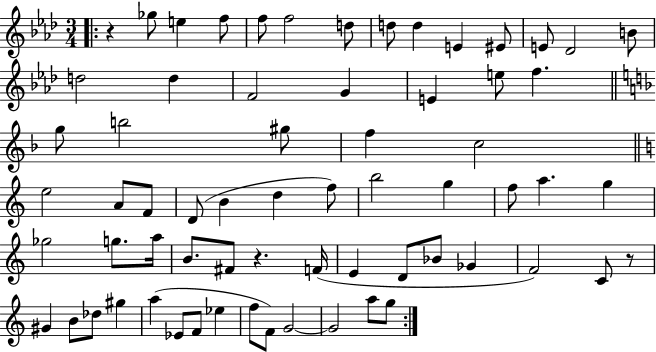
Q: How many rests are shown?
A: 3